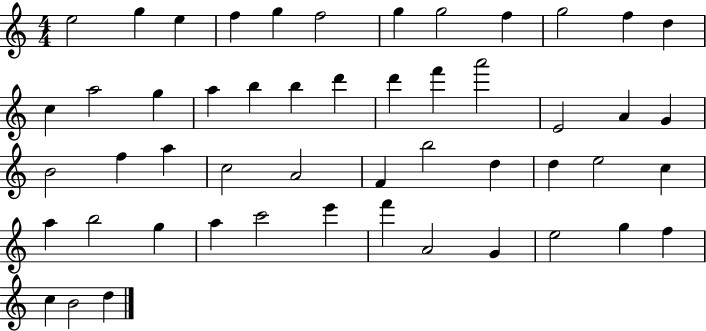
{
  \clef treble
  \numericTimeSignature
  \time 4/4
  \key c \major
  e''2 g''4 e''4 | f''4 g''4 f''2 | g''4 g''2 f''4 | g''2 f''4 d''4 | \break c''4 a''2 g''4 | a''4 b''4 b''4 d'''4 | d'''4 f'''4 a'''2 | e'2 a'4 g'4 | \break b'2 f''4 a''4 | c''2 a'2 | f'4 b''2 d''4 | d''4 e''2 c''4 | \break a''4 b''2 g''4 | a''4 c'''2 e'''4 | f'''4 a'2 g'4 | e''2 g''4 f''4 | \break c''4 b'2 d''4 | \bar "|."
}